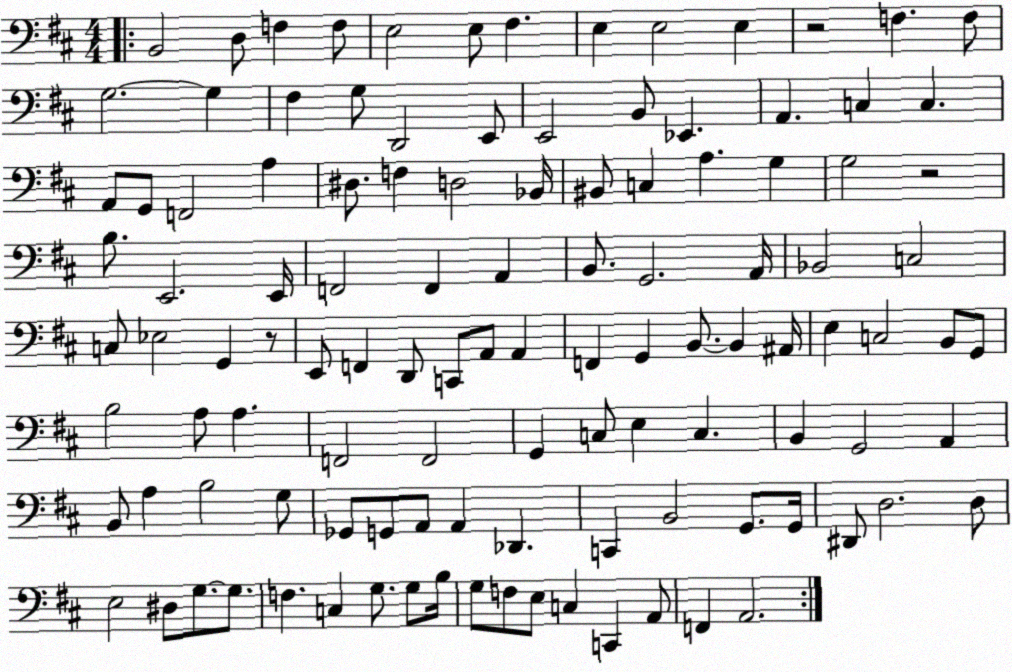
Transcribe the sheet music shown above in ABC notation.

X:1
T:
M:4/4
L:1/8
K:D clef=bass
|: B,,4 D, =F,2 =F, | E,4 E, F,3 | E,2 E,4 E,2 | z4 =F,3 =F, |
G,6- G,2 | F,2 G, D,,4 E,, | E,,4 B,, _E,,3 | A,,3 =C,2 =C,3 |
A,, G,, =F,,4 A,2 | ^D,3/2 =F,2 =D,4 _B,,/2 | ^B,, =C,2 A,3 G,2 | G,4 z4 |
B,3/2 E,,6 E,,/2 | =F,,4 =F,,2 A,,2 | B,,3/2 G,,6 A,,/2 | _B,,4 =C,4 |
=C, _E,4 G,,2 z | E,, =F,,2 D,, =C,, A,, A,,2 | =F,,2 G,,2 B,,3/2- B,,2 ^A,,/2 | E,2 =C,4 B,, G,, |
B,4 A, A,3 | =F,,4 =F,,4 | G,,2 =C, E,2 =C,3 | B,,2 G,,4 A,,2 |
B,, A,2 B,4 G, | _G,, =G,, A,, A,,2 _D,,3 | =C,,2 B,,4 G,,3/2 G,,/2 | ^D,, =D,6 =D, |
E,4 ^D, G,3/2- G,3/2 | =F,3 =C,2 G,3/2 G, B,/2 | G, =F, E, =C,2 =C,,2 A,, | =F,,2 A,,6 :|